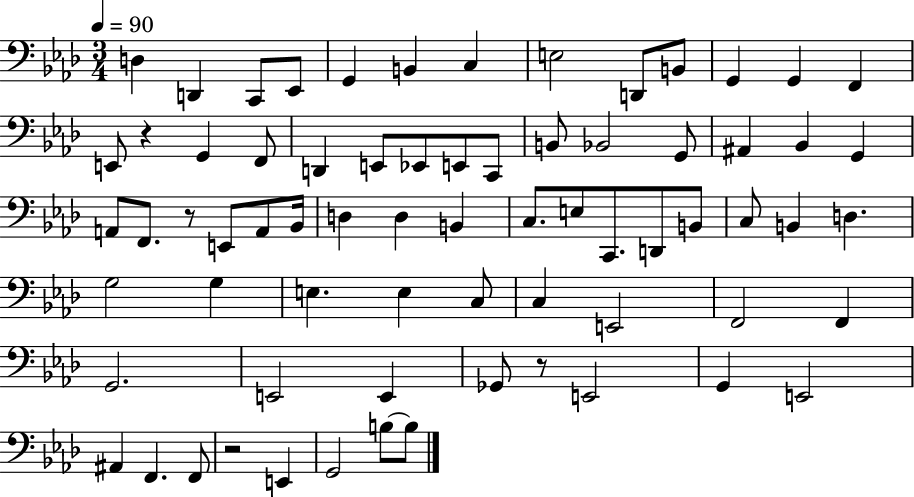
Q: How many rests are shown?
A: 4